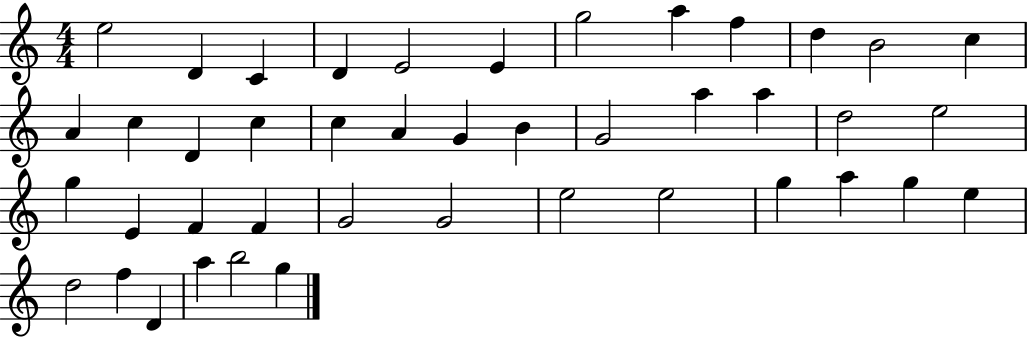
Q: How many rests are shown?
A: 0